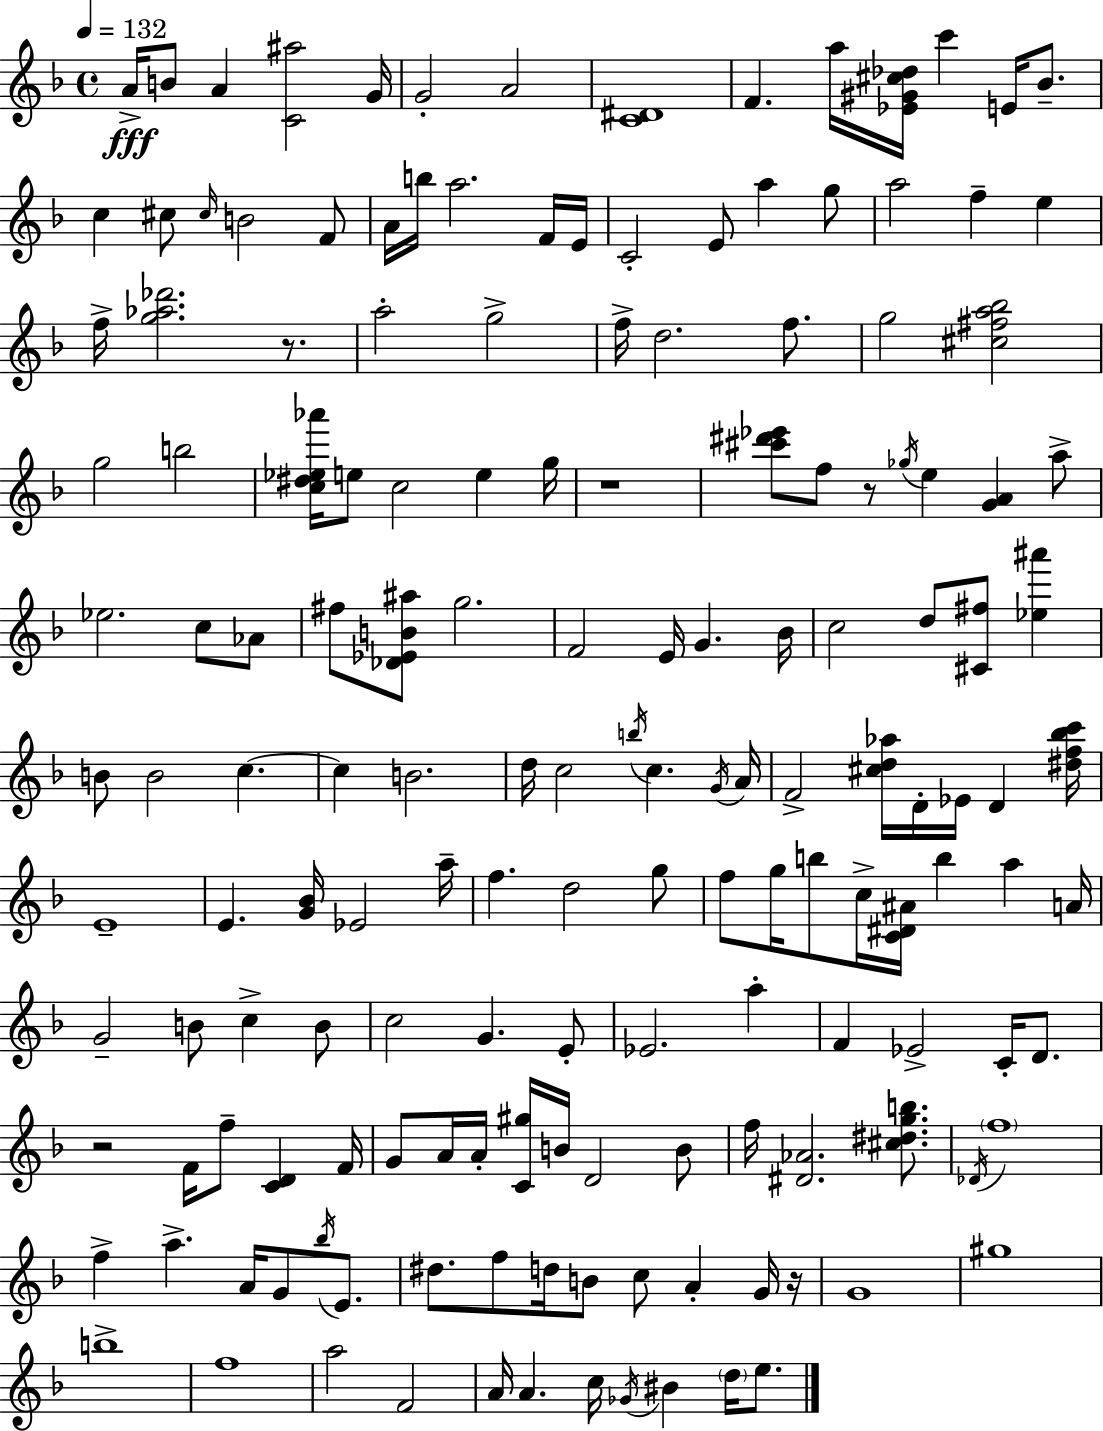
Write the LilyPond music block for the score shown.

{
  \clef treble
  \time 4/4
  \defaultTimeSignature
  \key f \major
  \tempo 4 = 132
  a'16->\fff b'8 a'4 <c' ais''>2 g'16 | g'2-. a'2 | <c' dis'>1 | f'4. a''16 <ees' gis' cis'' des''>16 c'''4 e'16 bes'8.-- | \break c''4 cis''8 \grace { cis''16 } b'2 f'8 | a'16 b''16 a''2. f'16 e'16 | c'2-. e'8 a''4 g''8 | a''2 f''4-- e''4 | \break f''16-> <g'' aes'' des'''>2. r8. | a''2-. g''2-> | f''16-> d''2. f''8. | g''2 <cis'' fis'' a'' bes''>2 | \break g''2 b''2 | <c'' dis'' ees'' aes'''>16 e''8 c''2 e''4 g''16 | r1 | <cis''' dis''' ees'''>8 f''8 r8 \acciaccatura { ges''16 } e''4 <g' a'>4 a''8-> | \break ees''2. c''8 aes'8 | fis''8 <des' ees' b' ais''>8 g''2. | f'2 e'16 g'4. bes'16 | c''2 d''8 <cis' fis''>8 <ees'' ais'''>4 | \break b'8 b'2 c''4.~ | c''4 b'2. | d''16 c''2 \acciaccatura { b''16 } c''4. \acciaccatura { g'16 } a'16 | f'2-> <cis'' d'' aes''>16 d'16-. ees'16 d'4 <dis'' f'' bes'' c'''>16 | \break e'1-- | e'4. <g' bes'>16 ees'2 a''16-- | f''4. d''2 g''8 | f''8 g''16 b''8 c''16-> <c' dis' ais'>16 b''4 a''4 a'16 | \break g'2-- b'8 c''4-> b'8 | c''2 g'4. e'8-. | ees'2. a''4-. | f'4 ees'2-> c'16-. d'8. | \break r2 f'16 f''8-- <c' d'>4 f'16 | g'8 a'16 a'16-. <c' gis''>16 b'16 d'2 b'8 | f''16 <dis' aes'>2. <cis'' dis'' g'' b''>8. | \acciaccatura { des'16 } \parenthesize f''1 | \break f''4-> a''4.-> a'16 g'8 \acciaccatura { bes''16 } e'8. | dis''8. f''8 d''16 b'8 c''8 a'4-. g'16 r16 | g'1 | gis''1 | \break b''1-> | f''1 | a''2 f'2 | a'16 a'4. c''16 \acciaccatura { ges'16 } bis'4 \parenthesize d''16 e''8. | \break \bar "|."
}